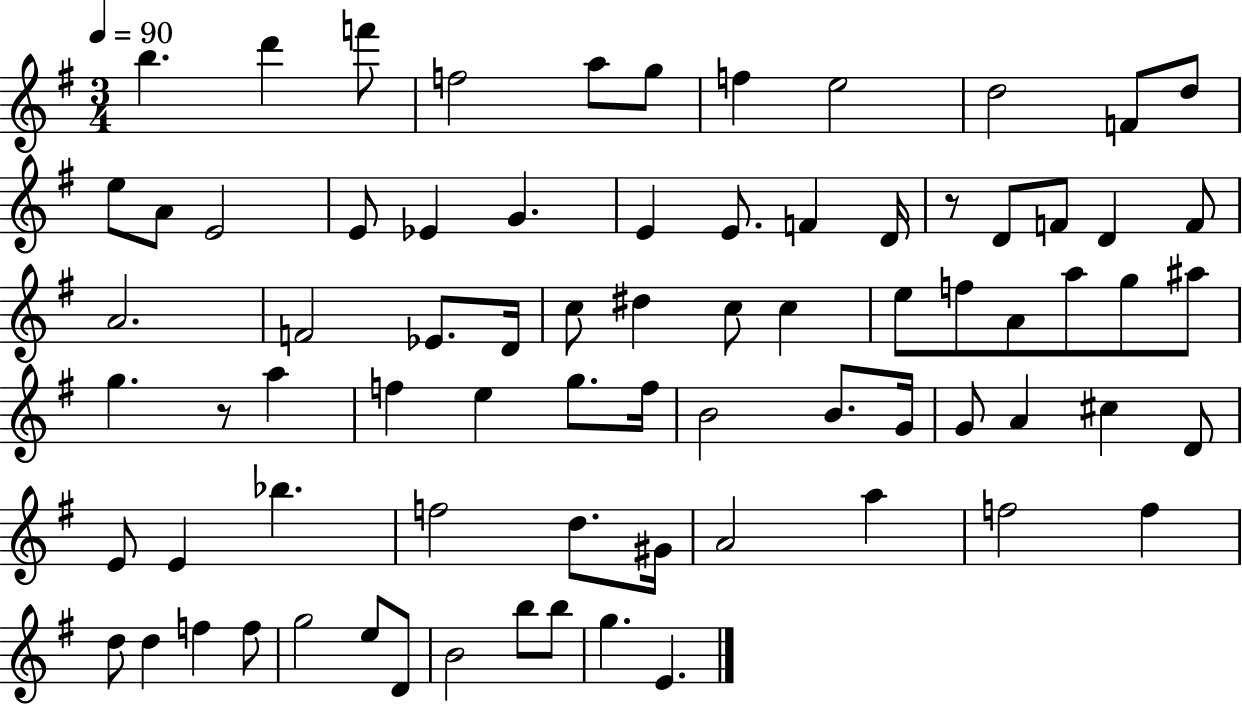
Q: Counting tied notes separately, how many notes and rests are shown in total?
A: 76